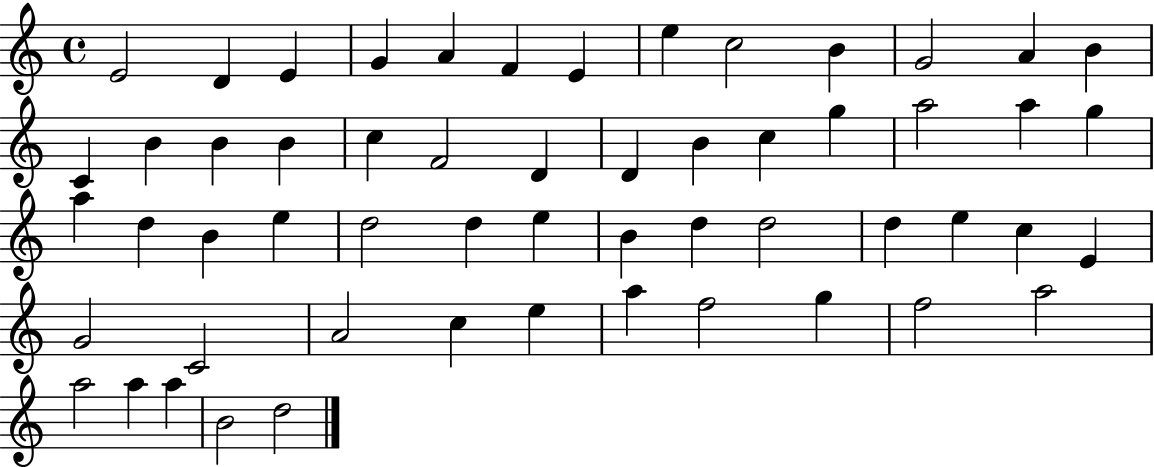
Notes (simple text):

E4/h D4/q E4/q G4/q A4/q F4/q E4/q E5/q C5/h B4/q G4/h A4/q B4/q C4/q B4/q B4/q B4/q C5/q F4/h D4/q D4/q B4/q C5/q G5/q A5/h A5/q G5/q A5/q D5/q B4/q E5/q D5/h D5/q E5/q B4/q D5/q D5/h D5/q E5/q C5/q E4/q G4/h C4/h A4/h C5/q E5/q A5/q F5/h G5/q F5/h A5/h A5/h A5/q A5/q B4/h D5/h